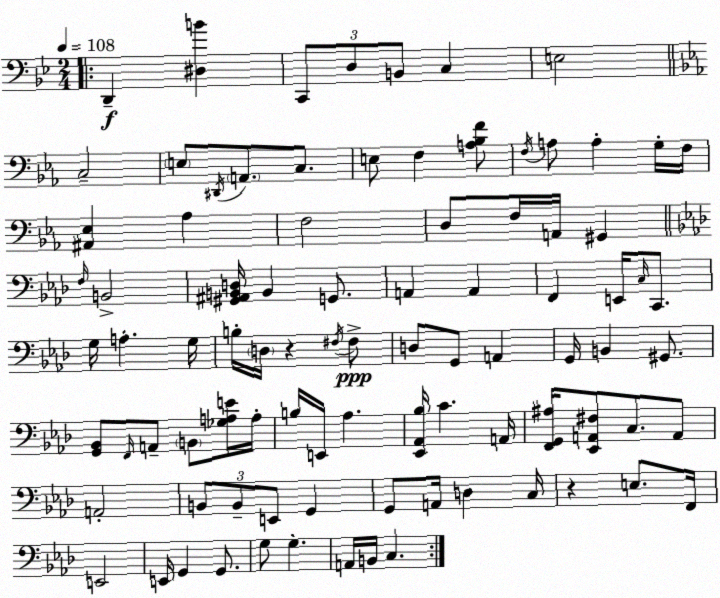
X:1
T:
M:2/4
L:1/8
Q:1/4=108
K:Bb clef=bass
|: !f!!tenuto!D,,2 [^D,=B]2 | (3C,, D, =B,, C,2 | =E,4 ||
K:Eb clef=bass
!tenuto!C,4 | =E, {/^D,,/2} =A,,3/2 C,3/2 | =E, F,2 [=A,B,F] | {/F,/2} =A, .=A,2 .G,/2 F,/2 |
[^A,,E,]2 _A,2 | F,4 | D, F,/2 =A,,/2 ^G,,2 ||
K:Ab clef=bass
{F,/2} !accent!=B,,4 | [^G,,^A,,=B,,=D,]/2 =B,,2 =G,,3/2 | =A,,2 =A,,2 | F,,2 =E,,/2 {C,/2} C,,3/2 |
G,/2 .=A,3 G,/2 | .=B,/2 =D,/2 z2 {/^F,/2} !ppp!!accent!^F, | =D, G,, =A,,2 | G,,/2 =B,,2 ^G,,3/2 |
[G,,B,,] {F,,/2} !tenuto!=A,, =B,, [_G,=A,=E]/2 .=A,/2 | =B,/2 =E,,/2 A,3 | [E,,A,,B,]/2 C3 =A,,/2 | [F,,G,,^A,]/2 [E,,=A,,^F,] C,3/2 =A,, |
.=A,,4 | (3=B,, !tenuto!=B,, =E,, G,,2 | G,, =A,,/2 =D,2 C,/2 | z2 =E,3/2 F,,/2 |
=E,,4 | =E,,/2 G,,2 G,,3/2 | G, .G,3 | =A,,/2 =B,,/2 C,3 :|